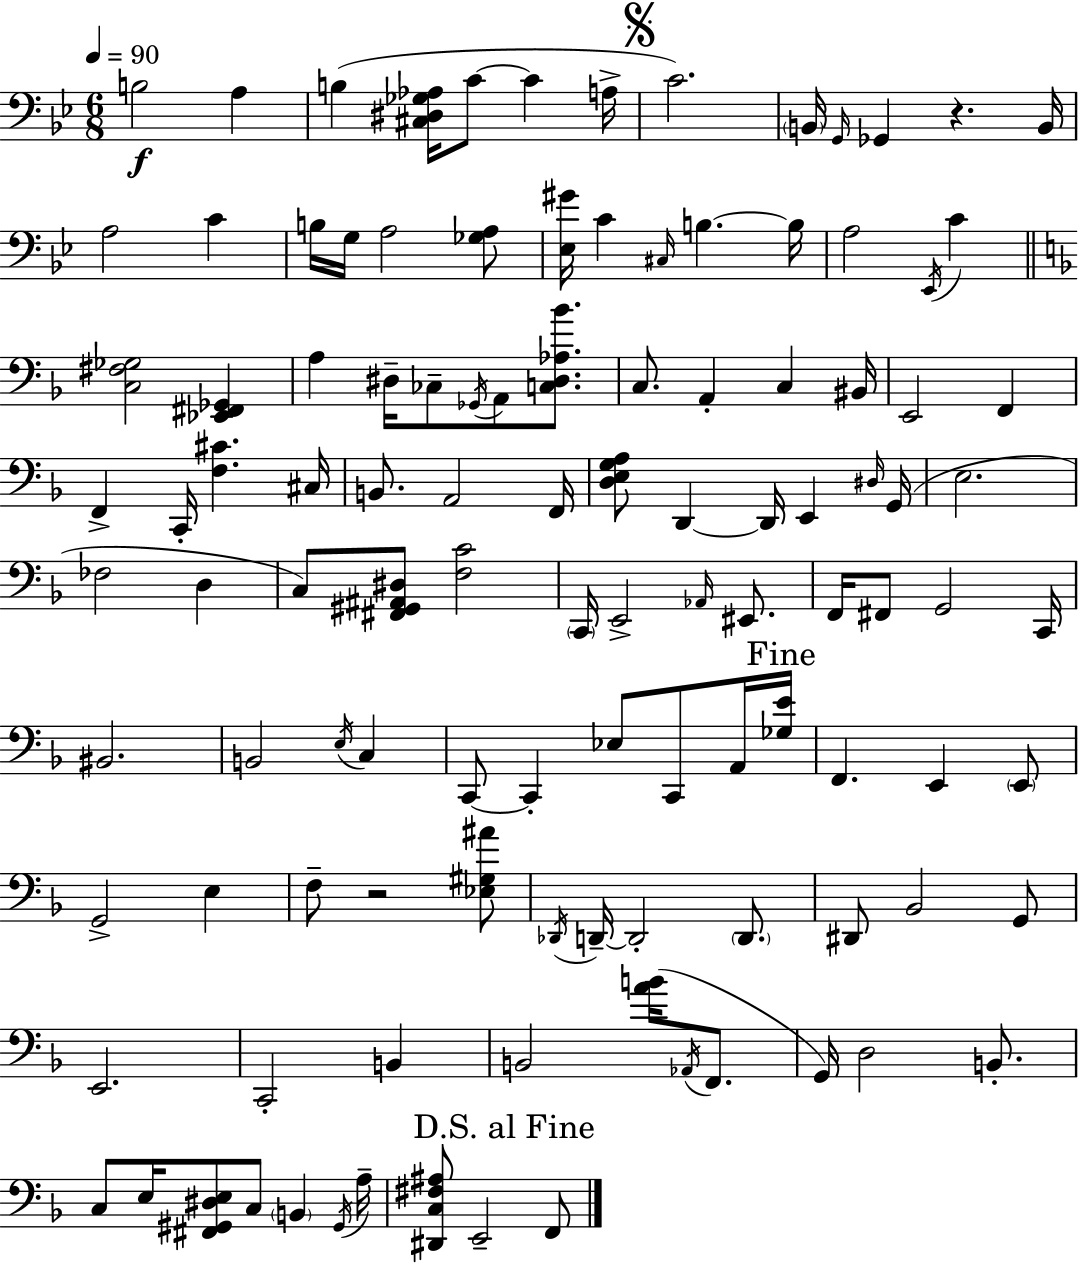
{
  \clef bass
  \numericTimeSignature
  \time 6/8
  \key g \minor
  \tempo 4 = 90
  b2\f a4 | b4( <cis dis ges aes>16 c'8~ c'4 a16-> | \mark \markup { \musicglyph "scripts.segno" } c'2.) | \parenthesize b,16 \grace { g,16 } ges,4 r4. b,16 | \break a2 c'4 | b16 g16 a2 <ges a>8 | <ees gis'>16 c'4 \grace { cis16 } b4.~ b16 | a2 \acciaccatura { ees,16 } c'4 | \break \bar "||" \break \key d \minor <c fis ges>2 <ees, fis, ges,>4 | a4 dis16-- ces8-- \acciaccatura { ges,16 } a,8 <c dis aes bes'>8. | c8. a,4-. c4 bis,16 | e,2 f,4 | \break f,4-> c,16-. <f cis'>4. cis16 | b,8. a,2 f,16 | <d e g a>8 d,4~ d,16 e,4 \grace { dis16 } g,16( | e2. | \break fes2 d4 | c8) <fis, gis, ais, dis>8 <f c'>2 | \parenthesize c,16 e,2-> \grace { aes,16 } eis,8. | f,16 fis,8 g,2 c,16 | \break bis,2. | b,2 \acciaccatura { e16 } c4 | c,8~ c,4-. ees8 c,8 a,16 <ges e'>16 | \once \override Score.RehearsalMark.break-visibility = #begin-of-line-invisible \once \override Score.RehearsalMark.self-alignment-X = #RIGHT \mark "Fine" f,4. e,4 \parenthesize e,8 | \break g,2-> e4 | f8-- r2 <ees gis ais'>8 | \acciaccatura { des,16 } d,16--~ d,2-. \parenthesize d,8. | dis,8 bes,2 g,8 | \break e,2. | c,2-. b,4 | b,2 <a' b'>16( \acciaccatura { aes,16 } f,8. | g,16) d2 b,8.-. | \break c8 e16 <fis, gis, dis e>8 c8 \parenthesize b,4 \acciaccatura { gis,16 } a16-- | <dis, c fis ais>8 e,2-- f,8 | \once \override Score.RehearsalMark.break-visibility = #begin-of-line-invisible \once \override Score.RehearsalMark.self-alignment-X = #RIGHT \mark "D.S. al Fine" \bar "|."
}